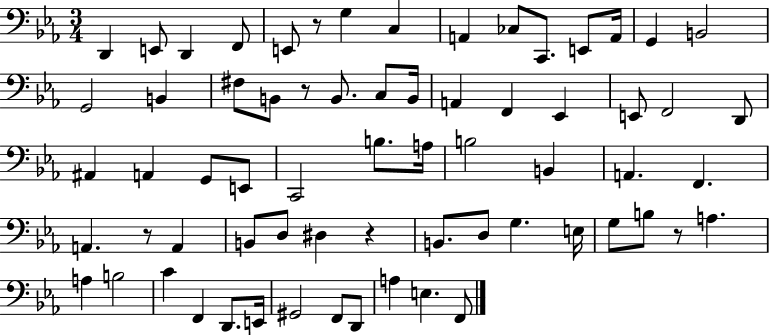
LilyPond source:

{
  \clef bass
  \numericTimeSignature
  \time 3/4
  \key ees \major
  d,4 e,8 d,4 f,8 | e,8 r8 g4 c4 | a,4 ces8 c,8. e,8 a,16 | g,4 b,2 | \break g,2 b,4 | fis8 b,8 r8 b,8. c8 b,16 | a,4 f,4 ees,4 | e,8 f,2 d,8 | \break ais,4 a,4 g,8 e,8 | c,2 b8. a16 | b2 b,4 | a,4. f,4. | \break a,4. r8 a,4 | b,8 d8 dis4 r4 | b,8. d8 g4. e16 | g8 b8 r8 a4. | \break a4 b2 | c'4 f,4 d,8. e,16 | gis,2 f,8 d,8 | a4 e4. f,8 | \break \bar "|."
}